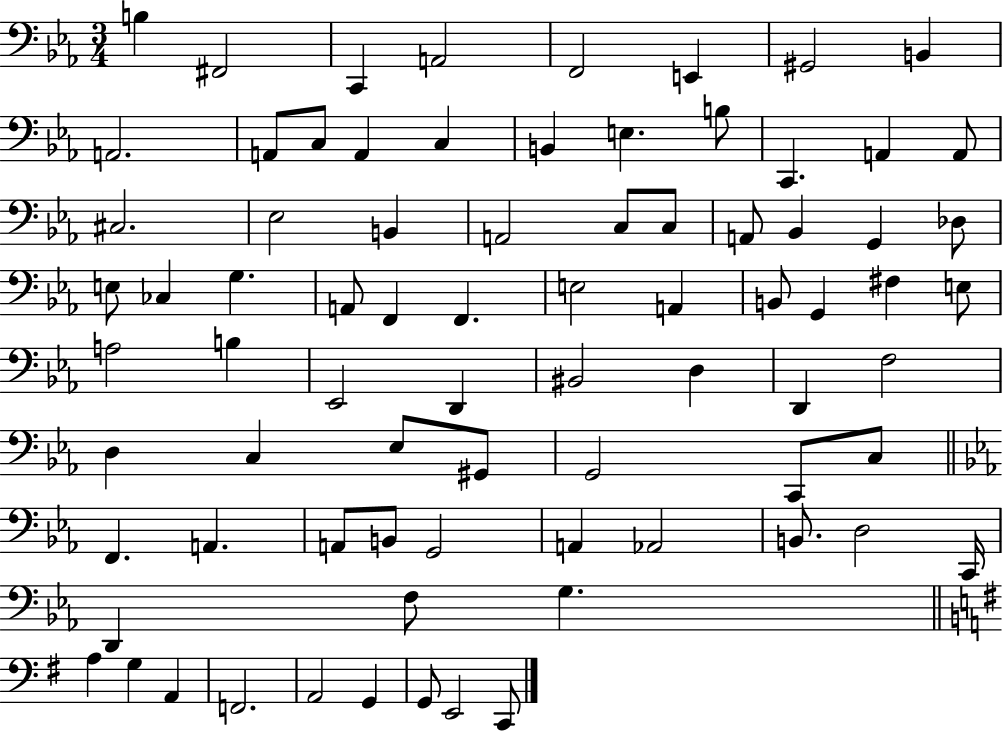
{
  \clef bass
  \numericTimeSignature
  \time 3/4
  \key ees \major
  b4 fis,2 | c,4 a,2 | f,2 e,4 | gis,2 b,4 | \break a,2. | a,8 c8 a,4 c4 | b,4 e4. b8 | c,4. a,4 a,8 | \break cis2. | ees2 b,4 | a,2 c8 c8 | a,8 bes,4 g,4 des8 | \break e8 ces4 g4. | a,8 f,4 f,4. | e2 a,4 | b,8 g,4 fis4 e8 | \break a2 b4 | ees,2 d,4 | bis,2 d4 | d,4 f2 | \break d4 c4 ees8 gis,8 | g,2 c,8 c8 | \bar "||" \break \key ees \major f,4. a,4. | a,8 b,8 g,2 | a,4 aes,2 | b,8. d2 c,16 | \break d,4 f8 g4. | \bar "||" \break \key g \major a4 g4 a,4 | f,2. | a,2 g,4 | g,8 e,2 c,8 | \break \bar "|."
}